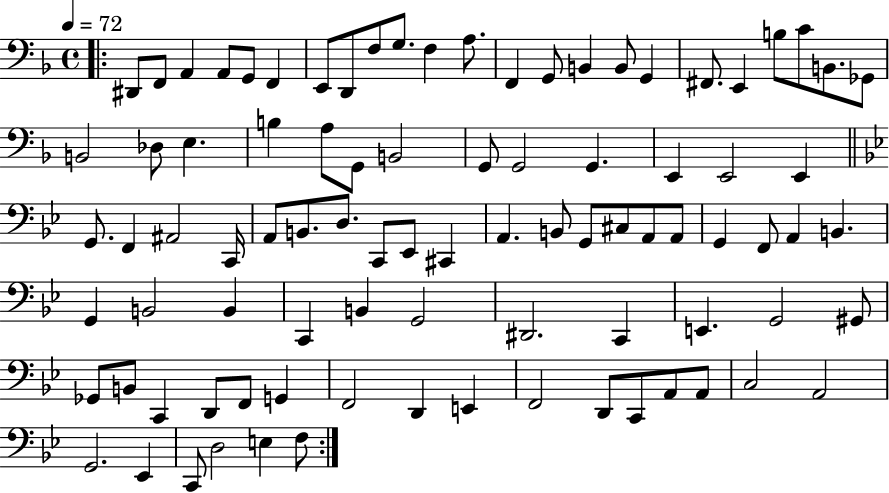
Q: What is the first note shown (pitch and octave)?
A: D#2